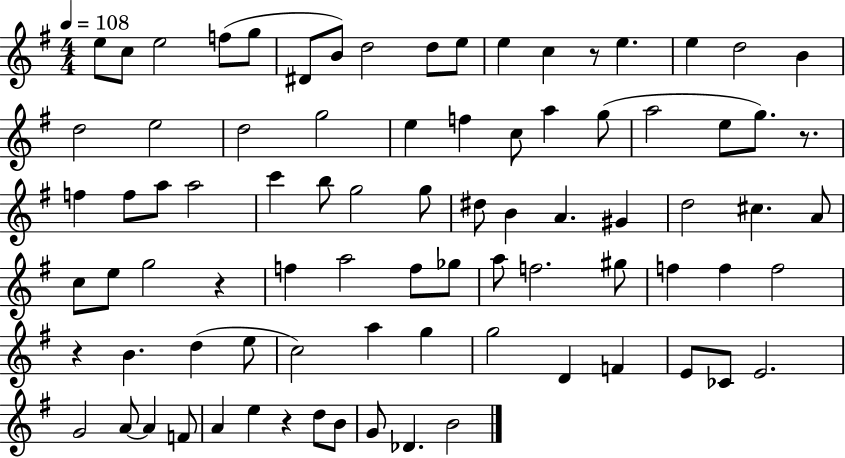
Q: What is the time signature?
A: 4/4